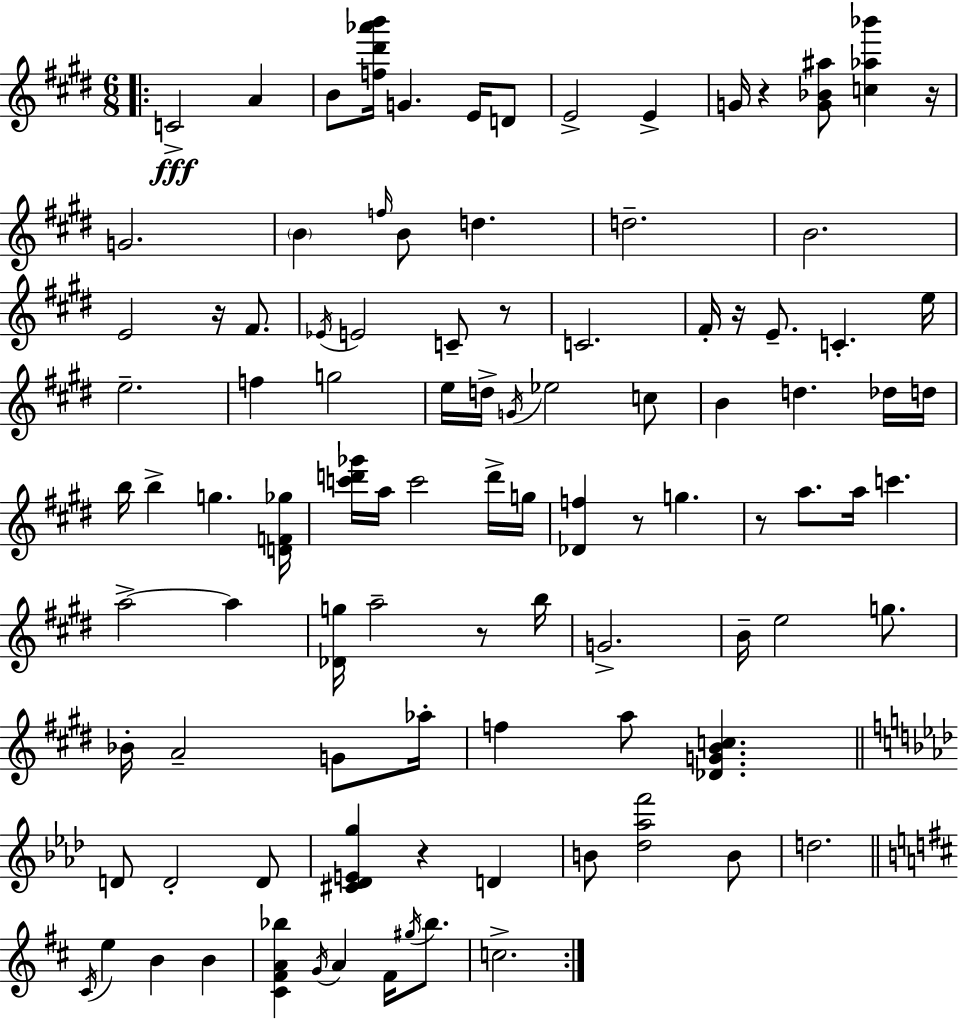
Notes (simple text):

C4/h A4/q B4/e [F5,D#6,Ab6,B6]/s G4/q. E4/s D4/e E4/h E4/q G4/s R/q [G4,Bb4,A#5]/e [C5,Ab5,Bb6]/q R/s G4/h. B4/q {F5/s} B4/e D5/q. D5/h. B4/h. E4/h R/s F#4/e. {Eb4/s} E4/h C4/e R/e C4/h. F#4/s R/s E4/e. C4/q. E5/s E5/h. F5/q G5/h E5/s D5/s {G4/s} Eb5/h C5/e B4/q D5/q. Db5/s D5/s B5/s B5/q G5/q. [D4,F4,Gb5]/s [C6,D6,Gb6]/s A5/s C6/h D6/s G5/s [Db4,F5]/q R/e G5/q. R/e A5/e. A5/s C6/q. A5/h A5/q [Db4,G5]/s A5/h R/e B5/s G4/h. B4/s E5/h G5/e. Bb4/s A4/h G4/e Ab5/s F5/q A5/e [Db4,G4,B4,C5]/q. D4/e D4/h D4/e [C#4,Db4,E4,G5]/q R/q D4/q B4/e [Db5,Ab5,F6]/h B4/e D5/h. {C#4/s} E5/q B4/q B4/q [C#4,F#4,A4,Bb5]/q {G4/s} A4/q F#4/s {G#5/s} Bb5/e. C5/h.